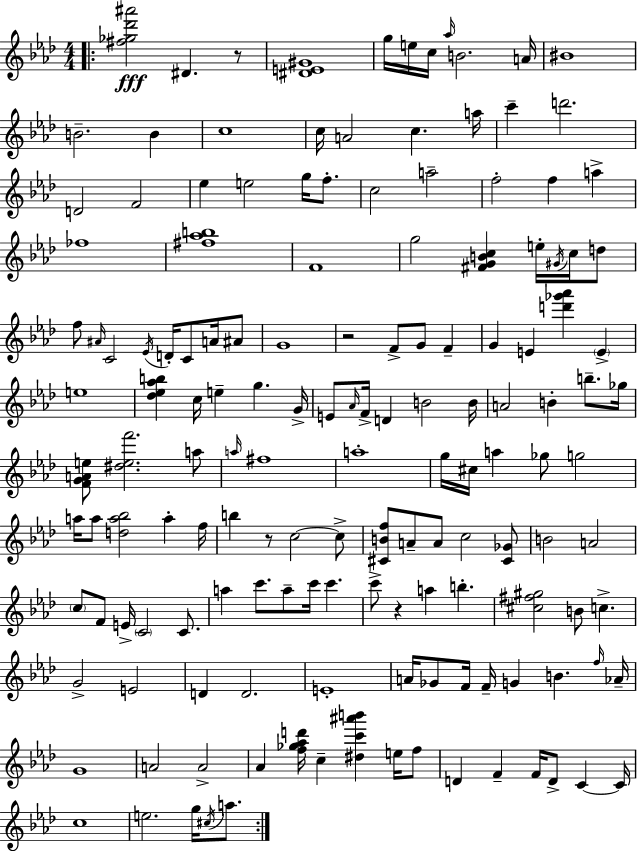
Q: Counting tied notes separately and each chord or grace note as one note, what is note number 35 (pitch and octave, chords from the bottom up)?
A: [F#4,G4,B4,C5]